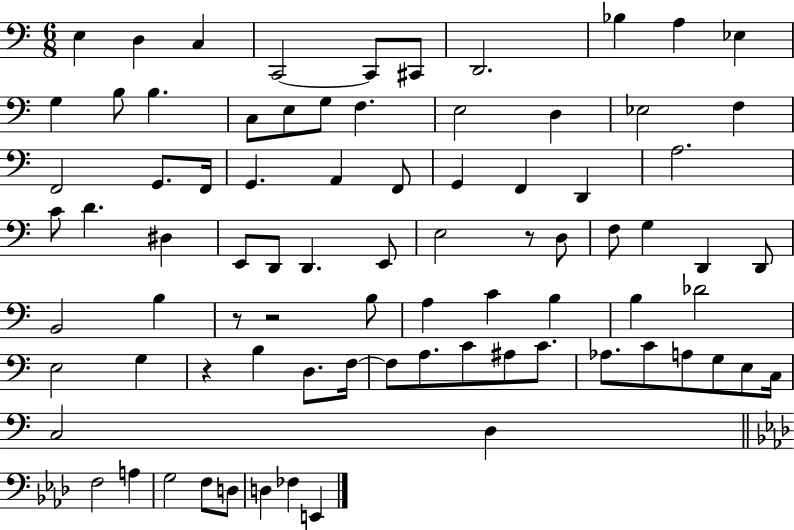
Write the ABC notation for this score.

X:1
T:
M:6/8
L:1/8
K:C clef=bass
E,2 D,2 C,2 | C,,4- C,, ^C,, | D,,6 | _B,2 A,2 _E,2 |
G,2 B, B,3 | C, E, G, F,3 | E,4 D,2 | _E,4 F,2 |
F,,4 G,,3/2 F,,/2 | G,,3 A,,2 F,, | G,,2 F,,2 D,,2 | A,6 |
C D3 ^D,2 | E,, D,, D,,3 E,, | E,4 z D, | F, G,2 D,,2 D,, |
B,,4 B,2 | z z4 B, | A,2 C2 B,2 | B,2 _D4 |
E,4 G,2 | z2 B,2 D,3/2 F,/2- | F, A,3/2 C ^A, C3/2 | _A,3/2 C =A, G, E, C,/2 |
C,4 D,2 ||
K:Ab clef=bass
F,4 =A,2 | G,4 F, =D, | =D,2 _F,2 =E,,2 |]